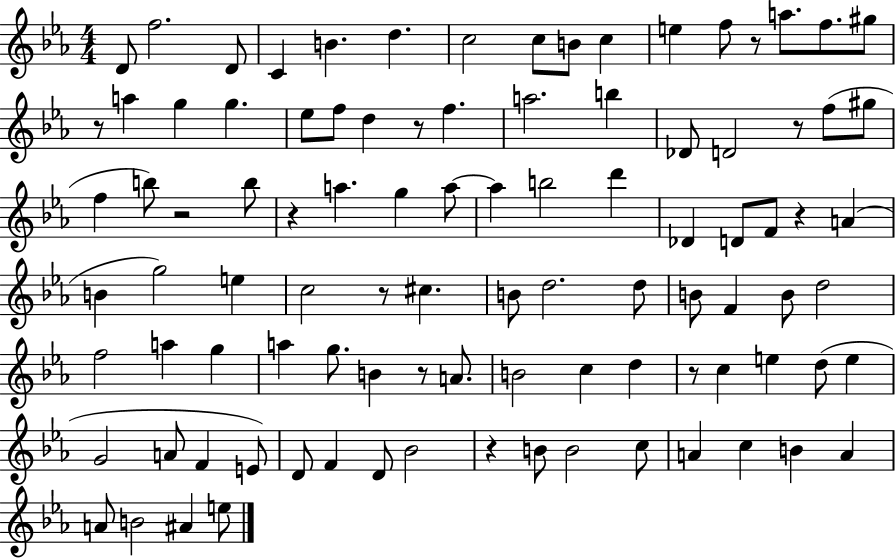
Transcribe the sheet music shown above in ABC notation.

X:1
T:
M:4/4
L:1/8
K:Eb
D f6 D | C2 =B3 d3 | c4 c =B c2 | =e2 f z =a3/2 f3/2 ^g |
z =a2 g2 g3 | e f d2 z f3 | =a6 =b2 | _D =D4 z (f ^g |
f2 =b) z4 =b | z2 =a3 g2 =a- | =a2 =b4 d'2 | _D2 =D F z2 (=A2 |
=B2 g4) =e2 | c4 z ^c3 | =B d6 d | =B F2 =B d4 |
f4 =a2 g2 | =a2 g3/2 =B2 z =A3/2 | =B4 c2 d2 | z c2 =e2 (d =e2 |
G4 =A F2 =E) | D F2 D B4 | z2 =B =B4 c | =A2 c2 =B2 =A2 |
=A =B4 ^A2 =e |]